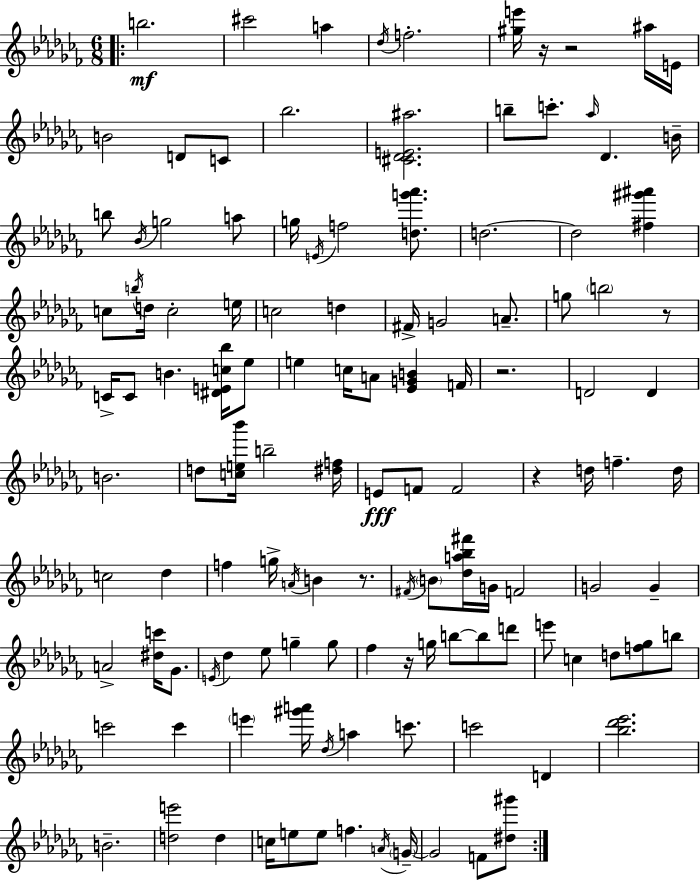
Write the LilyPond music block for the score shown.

{
  \clef treble
  \numericTimeSignature
  \time 6/8
  \key aes \minor
  \repeat volta 2 { \bar ".|:" b''2.\mf | cis'''2 a''4 | \acciaccatura { des''16 } f''2.-. | <gis'' e'''>16 r16 r2 ais''16 e'16 | \break b'2 d'8 c'8 | bes''2. | <cis' des' e' ais''>2. | b''8-- c'''8.-. \grace { aes''16 } des'4. b'16-- | \break b''8 \acciaccatura { bes'16 } g''2 a''8 | g''16 \acciaccatura { e'16 } f''2 <d'' g''' aes'''>8. | d''2.~ | d''2 <fis'' gis''' ais'''>4 | \break c''8 \acciaccatura { b''16 } d''16 c''2-. e''16 | c''2 d''4 | fis'16-> g'2 a'8.-- | g''8 \parenthesize b''2 r8 | \break c'16-> c'8 b'4. <dis' e' c'' bes''>16 ees''8 | e''4 c''16 a'8 <ees' g' b'>4 f'16 | r2. | d'2 d'4 | \break b'2. | d''8 <c'' e'' bes'''>16 b''2-- <dis'' f''>16 | e'8\fff f'8 f'2 | r4 d''16 f''4.-- d''16 | \break c''2 des''4 | f''4 g''16-> \acciaccatura { a'16 } b'4 r8. | \acciaccatura { fis'16 } \parenthesize b'8 <des'' a'' bes'' fis'''>16 g'16 f'2 | g'2 g'4-- | \break a'2-> <dis'' c'''>16 ges'8. | \acciaccatura { e'16 } des''4 ees''8 g''4-- g''8 | fes''4 r16 g''16 b''8~ b''8 d'''8 | e'''8 c''4 d''8 <f'' ges''>8 b''8 | \break c'''2 c'''4 | \parenthesize e'''4 <gis''' a'''>16 \acciaccatura { des''16 } a''4 c'''8. | c'''2 d'4 | <bes'' des''' ees'''>2. | \break b'2.-- | <d'' e'''>2 d''4 | c''16 e''8 e''8 f''4. \acciaccatura { a'16 } \parenthesize g'16--~ | g'2 f'8 <dis'' gis'''>8 | \break }
}